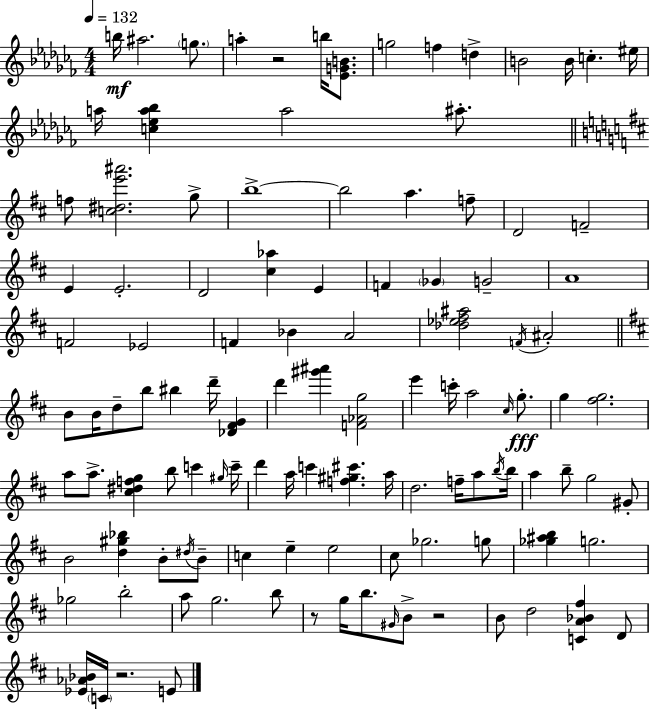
B5/s A#5/h. G5/e. A5/q R/h B5/s [Eb4,G4,B4]/e. G5/h F5/q D5/q B4/h B4/s C5/q. E#5/s A5/s [C5,Eb5,A5,Bb5]/q A5/h A#5/e. F5/e [C5,D#5,E6,A#6]/h. G5/e B5/w B5/h A5/q. F5/e D4/h F4/h E4/q E4/h. D4/h [C#5,Ab5]/q E4/q F4/q Gb4/q G4/h A4/w F4/h Eb4/h F4/q Bb4/q A4/h [Db5,Eb5,F#5,A#5]/h {F4/s} A#4/h B4/e B4/s D5/e B5/e B#5/q D6/s [Db4,F#4,G4]/q D6/q [G#6,A#6]/q [F4,Ab4,G5]/h E6/q C6/s A5/h {C#5/s} G5/e. G5/q [F#5,G5]/h. A5/e A5/e. [C#5,D#5,F5,G5]/q B5/e C6/q {G#5/s} C6/s D6/q A5/s C6/q [F5,G#5,C#6]/q. A5/s D5/h. F5/s A5/e {B5/s} B5/s A5/q B5/e G5/h G#4/e B4/h [D5,G#5,Bb5]/q B4/e {D#5/s} B4/e C5/q E5/q E5/h C#5/e Gb5/h. G5/e [Gb5,A#5,B5]/q G5/h. Gb5/h B5/h A5/e G5/h. B5/e R/e G5/s B5/e. {G#4/s} B4/e R/h B4/e D5/h [C4,A4,Bb4,F#5]/q D4/e [Eb4,Ab4,Bb4]/s C4/s R/h. E4/e